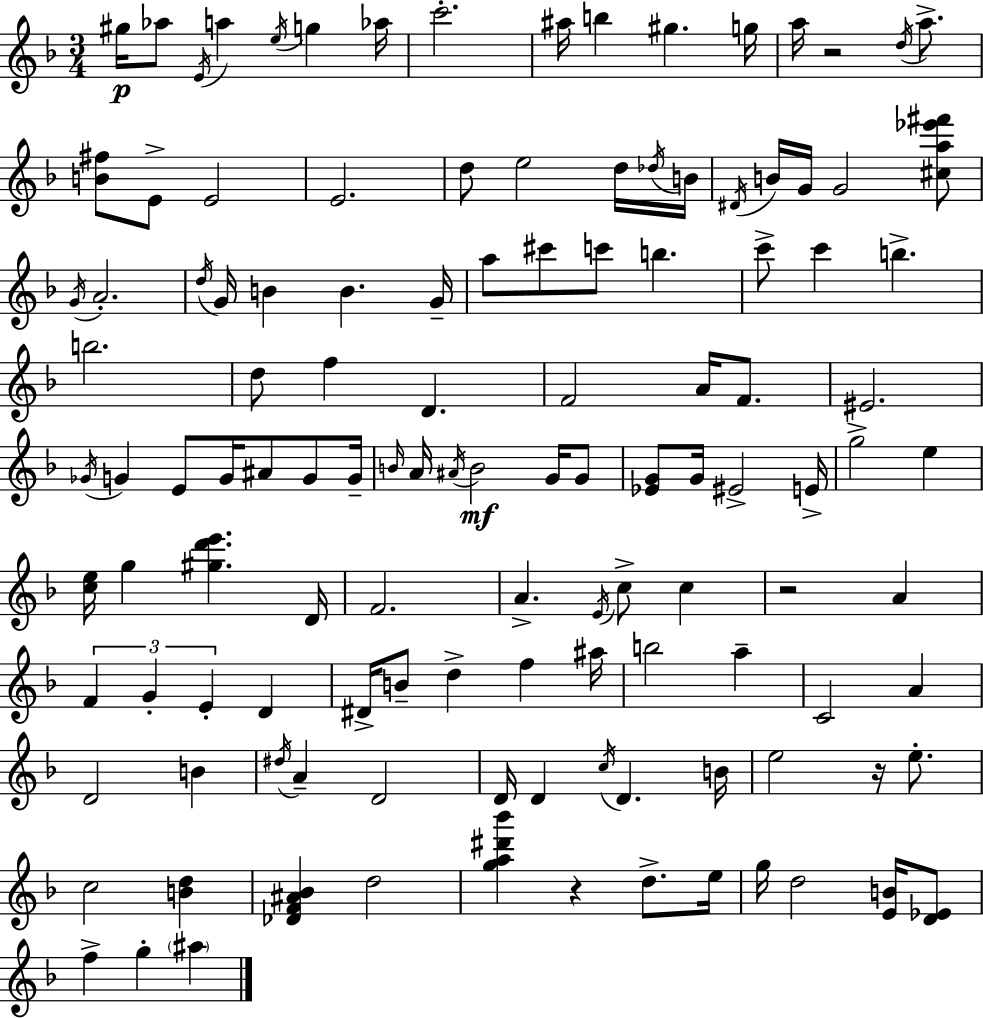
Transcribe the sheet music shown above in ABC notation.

X:1
T:
M:3/4
L:1/8
K:F
!p!^g/2 _a {/E/2} =a2 {/e/2} =g2 _a/2 | .c'6 | ^a/2 =b2 ^g3 =g/2 | a/2 z4 {/d/2} !accent!a3/2 |
[=B^f] !accent!E E4 | E6 | d e4 d/2 {/_d/2} =B/2 | {/^D/2} =B/2 G/2 G4 [^ca_e'^f'] |
{/G/2} .A6 | {/d/2} G/2 =B2 =B3 !tenuto!G/2 | a ^c' =c' =b3 | !accent!c' c'2 !accent!=b3 |
=b6 | d f2 D3 | F4 A/2 F3/2 | ^E6 |
{/_G/2} =G2 E =G/2 ^A =G !tenuto!=G/2 | {=B/2} A/2 {/^A/2} !mf!=B4 G/2 G | [_EG] G/2 !accent!^E4 !accent!=E/2 | !accent!g4 e2 |
[ce]/2 g2 [^gd'e']3 D/2 | F6 | !accent!A3 {/E/2} !accent!c c2 | z4 A2 |
(3F2 .G2 .E2 D2 | !accent!^D/2 !tenuto!=B !accent!=d2 f2 ^a/2 | =b4 !tenuto!a2 | C4 A2 |
D4 =B2 | {/^d/2} !tenuto!A2 =D4 | D/2 D2 {/c/2} D3 =B/2 | e4 z/2 .e3/2 |
c4 [=Bd]2 | [_DF^AB]2 =d4 | [ga^d'b']2 z2 !accent!=d3/2 e/2 | g/2 d4 [E=B]/2 [D_E] |
!accent!f2 .g2 ^a2 |]